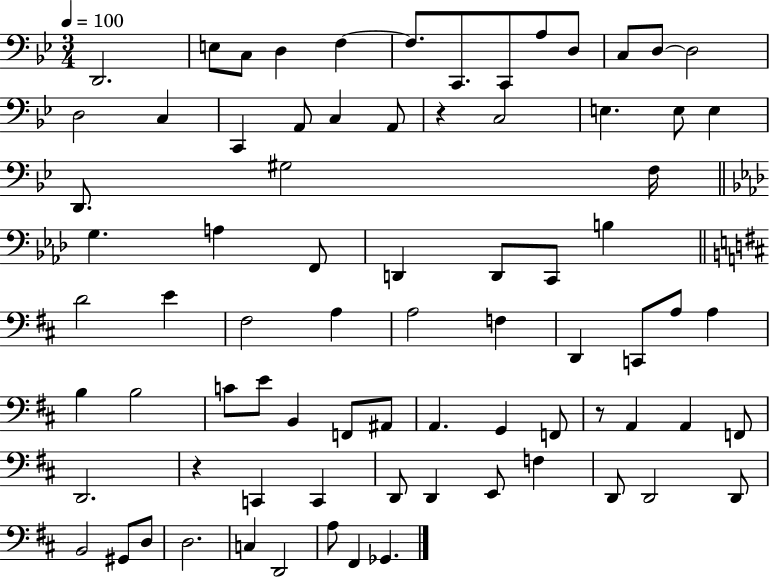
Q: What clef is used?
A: bass